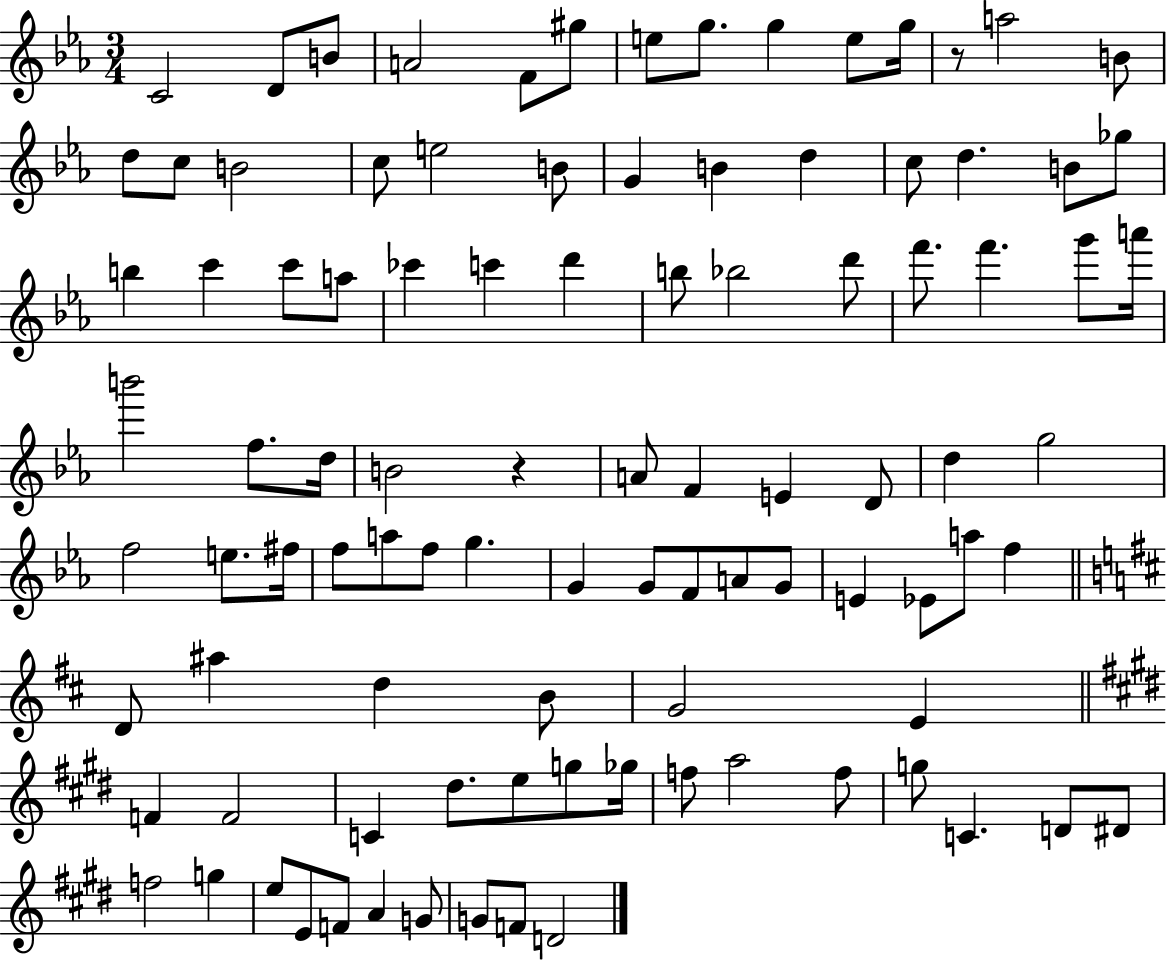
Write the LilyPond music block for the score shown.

{
  \clef treble
  \numericTimeSignature
  \time 3/4
  \key ees \major
  c'2 d'8 b'8 | a'2 f'8 gis''8 | e''8 g''8. g''4 e''8 g''16 | r8 a''2 b'8 | \break d''8 c''8 b'2 | c''8 e''2 b'8 | g'4 b'4 d''4 | c''8 d''4. b'8 ges''8 | \break b''4 c'''4 c'''8 a''8 | ces'''4 c'''4 d'''4 | b''8 bes''2 d'''8 | f'''8. f'''4. g'''8 a'''16 | \break b'''2 f''8. d''16 | b'2 r4 | a'8 f'4 e'4 d'8 | d''4 g''2 | \break f''2 e''8. fis''16 | f''8 a''8 f''8 g''4. | g'4 g'8 f'8 a'8 g'8 | e'4 ees'8 a''8 f''4 | \break \bar "||" \break \key d \major d'8 ais''4 d''4 b'8 | g'2 e'4 | \bar "||" \break \key e \major f'4 f'2 | c'4 dis''8. e''8 g''8 ges''16 | f''8 a''2 f''8 | g''8 c'4. d'8 dis'8 | \break f''2 g''4 | e''8 e'8 f'8 a'4 g'8 | g'8 f'8 d'2 | \bar "|."
}